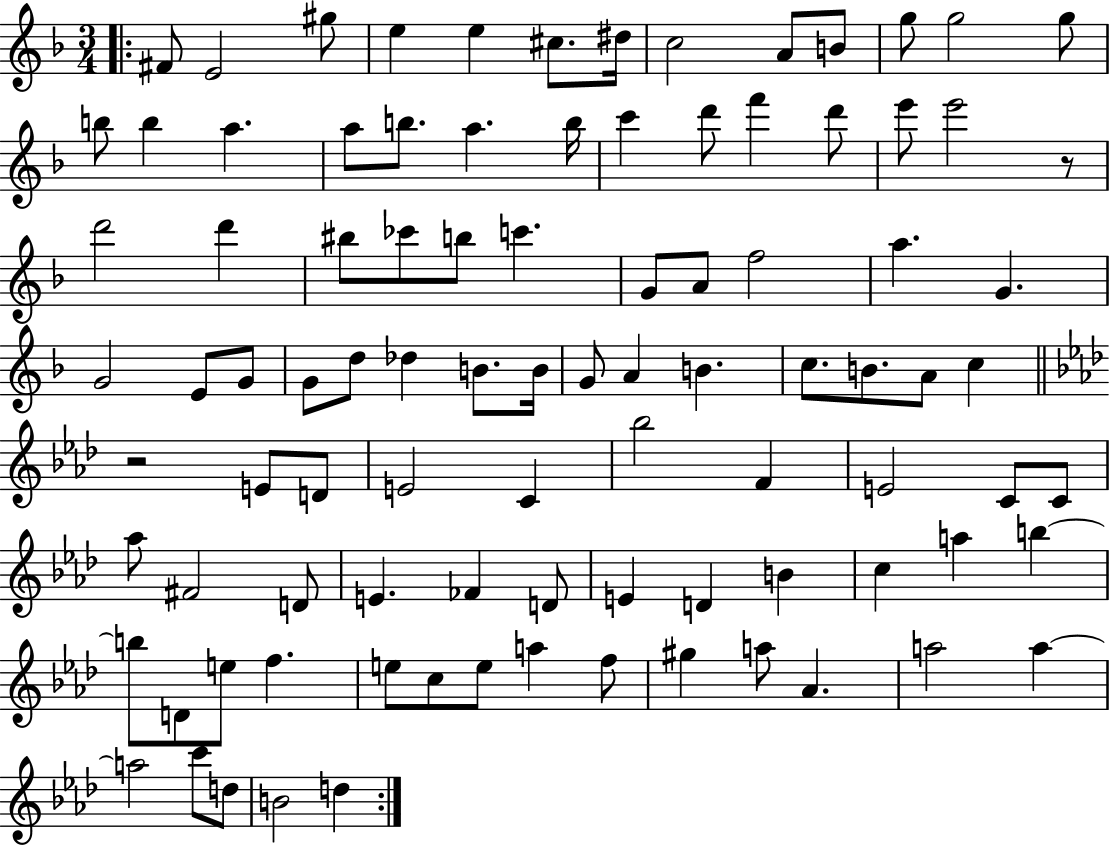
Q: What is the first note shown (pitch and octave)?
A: F#4